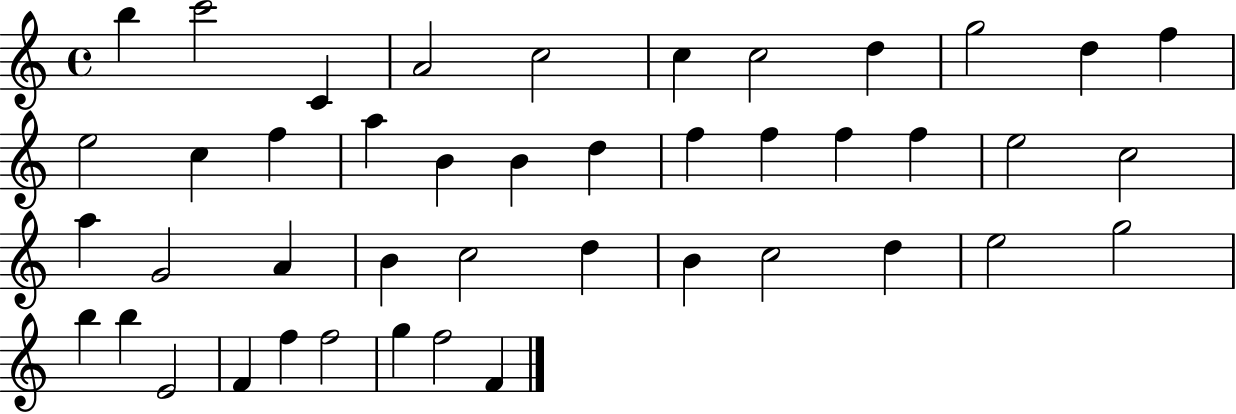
X:1
T:
M:C
L:1/8
K:C
b2 c'4 C2 | A4 c4 | c2 c4 d2 | g4 d2 f2 |
e4 c2 f2 | a2 B2 B2 d2 | f2 f2 f2 f2 | e4 c4 |
a2 G4 A2 | B2 c4 d2 | B2 c4 d2 | e4 g4 |
b2 b2 E4 | F2 f2 f4 | g2 f4 F2 |]